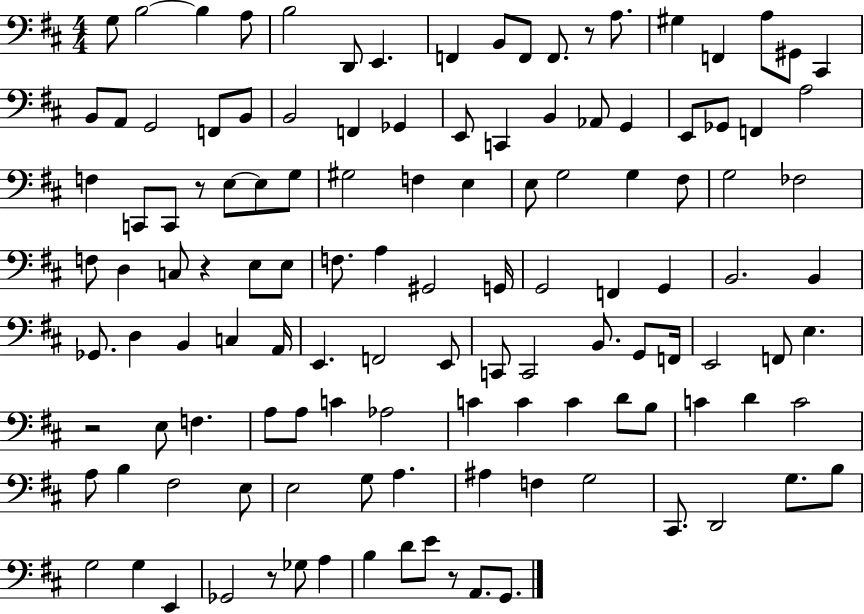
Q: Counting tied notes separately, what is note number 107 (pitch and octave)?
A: B3